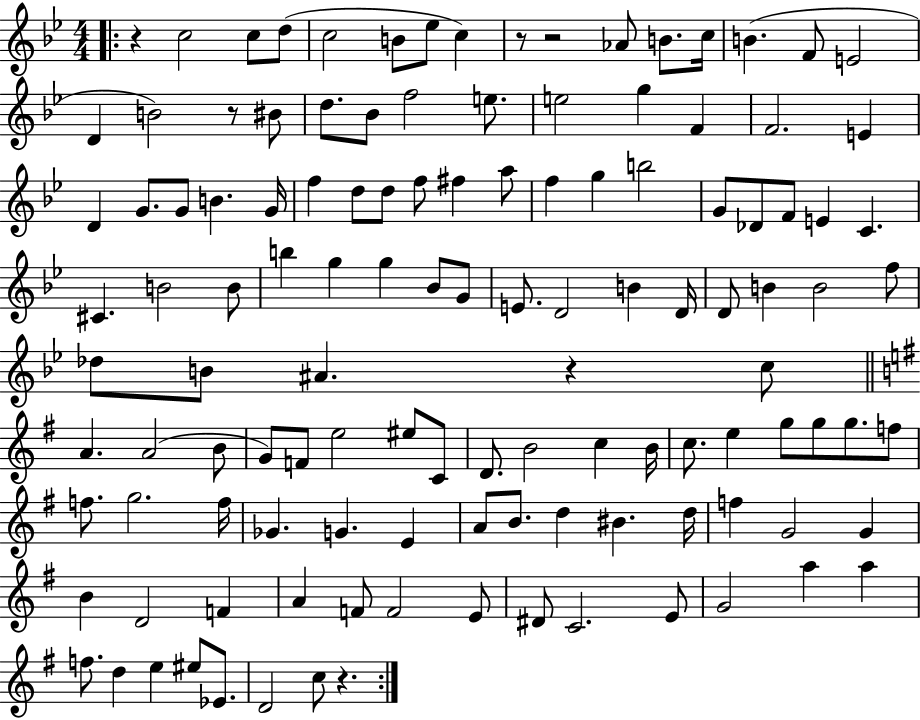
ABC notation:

X:1
T:
M:4/4
L:1/8
K:Bb
|: z2 c4 c (d | c4 =B e c2) | z z4 _A =B3/2 c/2 | (=B3 F =E4 |
D2 =B4) z ^B | d3/2 B f4 =e3/2 | =e4 g2 F2 | F6 =E2 |
D2 G3/2 G =B3 G/2 | f2 d d f ^f2 a | f2 g2 =b4 | G _D F =E2 C3 |
^C3 =B4 =B | =b2 g2 g2 _B G | =E3/2 D4 =B2 D/2 | D =B2 =B4 f |
_d =B ^A3 z2 c ||
K:G
A3 (A4 B | G) =F e4 ^e C | D3/2 B4 c2 B/2 | c3/2 e2 g g g3/2 =f |
=f3/2 g6 =f/2 | _G3 =G3 E2 | A B3/2 d2 ^B3 d/2 | =f2 G4 G2 |
B2 D4 =F2 | A2 =F =F4 E | ^D C6 E | G4 a2 a2 |
=f3/2 d2 e2 ^e _E3/2 | D4 c z3 :|